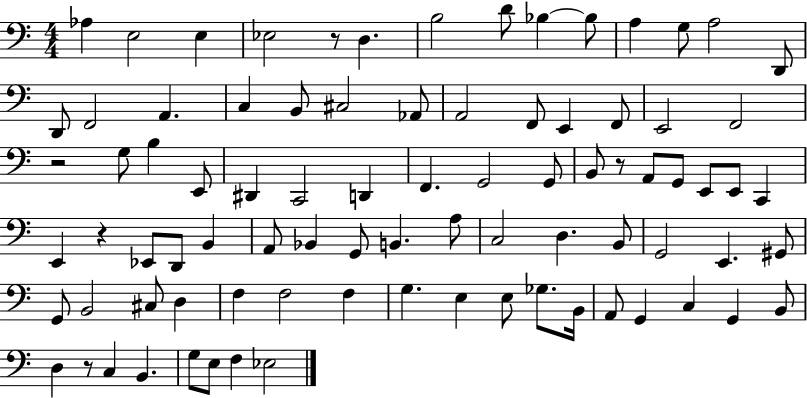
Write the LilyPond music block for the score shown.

{
  \clef bass
  \numericTimeSignature
  \time 4/4
  \key c \major
  aes4 e2 e4 | ees2 r8 d4. | b2 d'8 bes4~ bes8 | a4 g8 a2 d,8 | \break d,8 f,2 a,4. | c4 b,8 cis2 aes,8 | a,2 f,8 e,4 f,8 | e,2 f,2 | \break r2 g8 b4 e,8 | dis,4 c,2 d,4 | f,4. g,2 g,8 | b,8 r8 a,8 g,8 e,8 e,8 c,4 | \break e,4 r4 ees,8 d,8 b,4 | a,8 bes,4 g,8 b,4. a8 | c2 d4. b,8 | g,2 e,4. gis,8 | \break g,8 b,2 cis8 d4 | f4 f2 f4 | g4. e4 e8 ges8. b,16 | a,8 g,4 c4 g,4 b,8 | \break d4 r8 c4 b,4. | g8 e8 f4 ees2 | \bar "|."
}